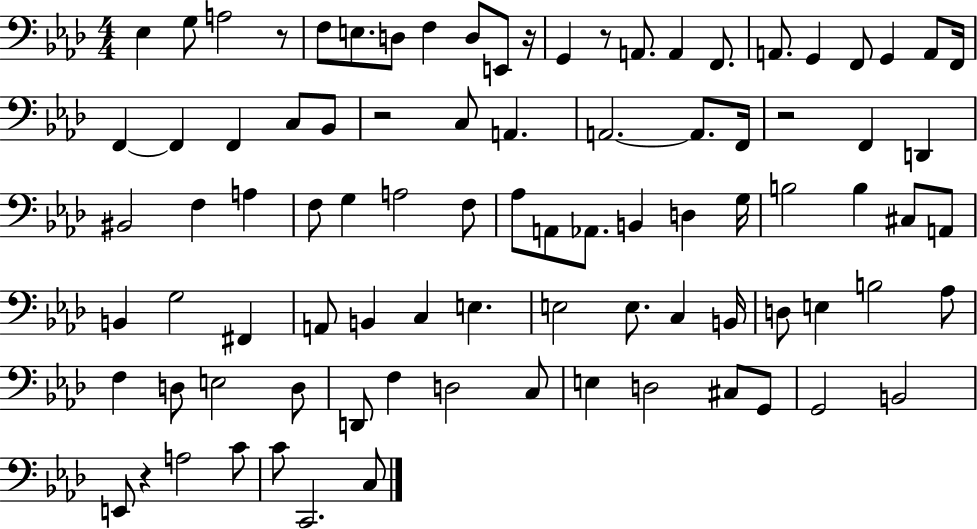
Eb3/q G3/e A3/h R/e F3/e E3/e. D3/e F3/q D3/e E2/e R/s G2/q R/e A2/e. A2/q F2/e. A2/e. G2/q F2/e G2/q A2/e F2/s F2/q F2/q F2/q C3/e Bb2/e R/h C3/e A2/q. A2/h. A2/e. F2/s R/h F2/q D2/q B#2/h F3/q A3/q F3/e G3/q A3/h F3/e Ab3/e A2/e Ab2/e. B2/q D3/q G3/s B3/h B3/q C#3/e A2/e B2/q G3/h F#2/q A2/e B2/q C3/q E3/q. E3/h E3/e. C3/q B2/s D3/e E3/q B3/h Ab3/e F3/q D3/e E3/h D3/e D2/e F3/q D3/h C3/e E3/q D3/h C#3/e G2/e G2/h B2/h E2/e R/q A3/h C4/e C4/e C2/h. C3/e